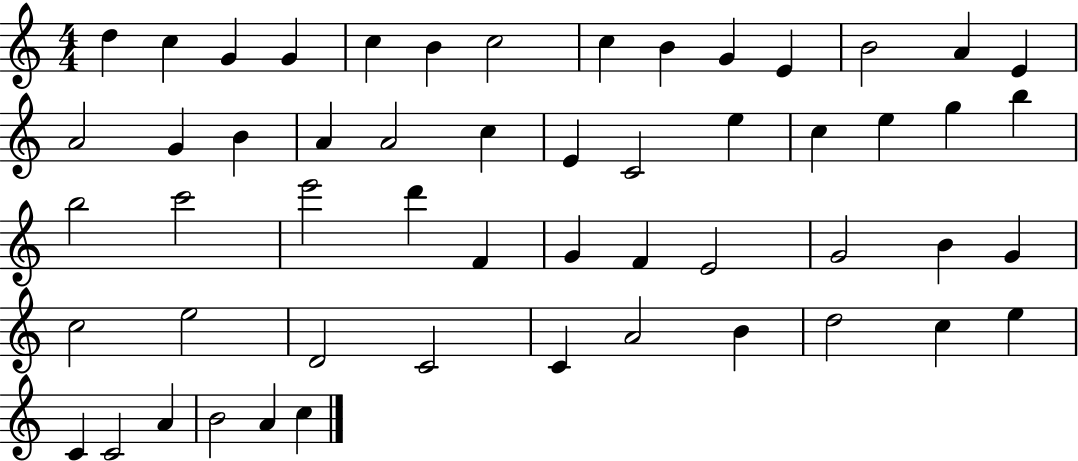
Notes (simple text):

D5/q C5/q G4/q G4/q C5/q B4/q C5/h C5/q B4/q G4/q E4/q B4/h A4/q E4/q A4/h G4/q B4/q A4/q A4/h C5/q E4/q C4/h E5/q C5/q E5/q G5/q B5/q B5/h C6/h E6/h D6/q F4/q G4/q F4/q E4/h G4/h B4/q G4/q C5/h E5/h D4/h C4/h C4/q A4/h B4/q D5/h C5/q E5/q C4/q C4/h A4/q B4/h A4/q C5/q